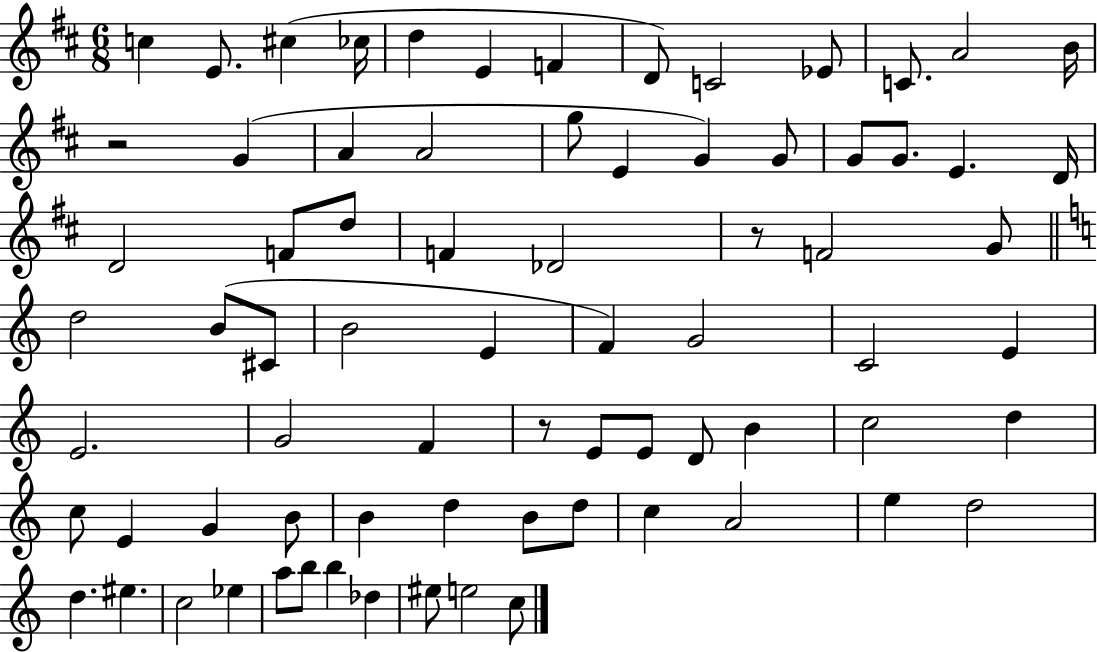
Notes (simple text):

C5/q E4/e. C#5/q Cb5/s D5/q E4/q F4/q D4/e C4/h Eb4/e C4/e. A4/h B4/s R/h G4/q A4/q A4/h G5/e E4/q G4/q G4/e G4/e G4/e. E4/q. D4/s D4/h F4/e D5/e F4/q Db4/h R/e F4/h G4/e D5/h B4/e C#4/e B4/h E4/q F4/q G4/h C4/h E4/q E4/h. G4/h F4/q R/e E4/e E4/e D4/e B4/q C5/h D5/q C5/e E4/q G4/q B4/e B4/q D5/q B4/e D5/e C5/q A4/h E5/q D5/h D5/q. E#5/q. C5/h Eb5/q A5/e B5/e B5/q Db5/q E#5/e E5/h C5/e